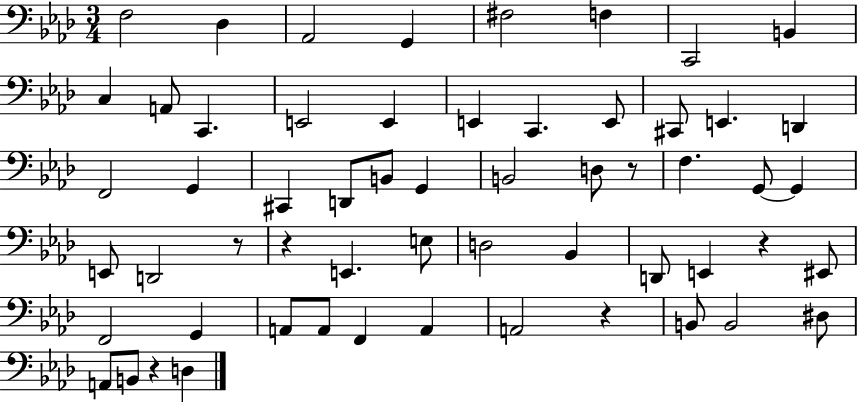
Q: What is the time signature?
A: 3/4